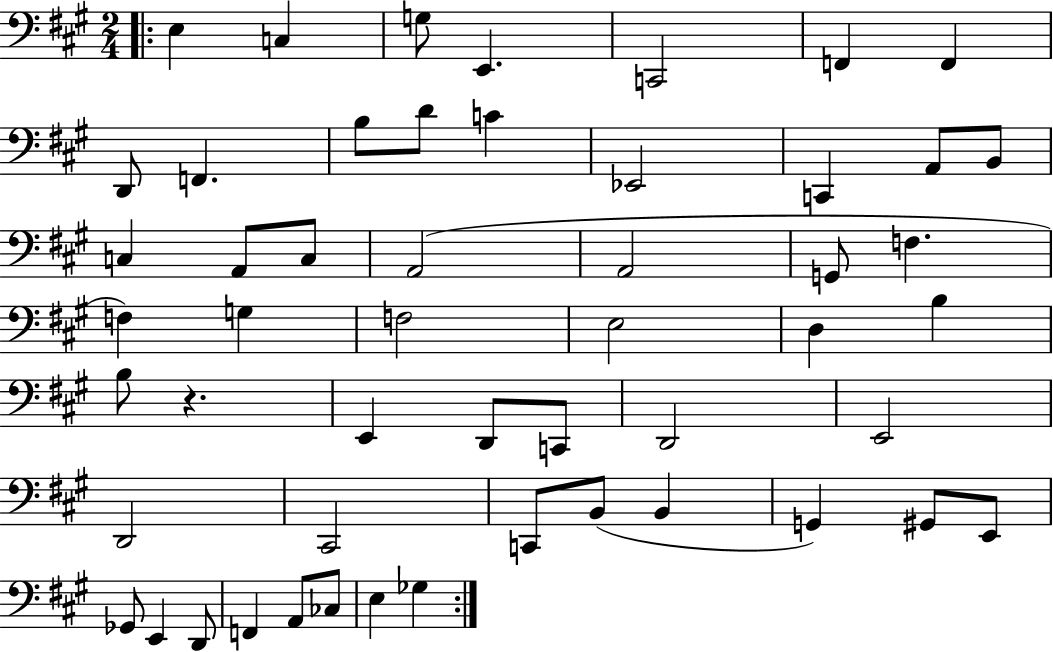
{
  \clef bass
  \numericTimeSignature
  \time 2/4
  \key a \major
  \repeat volta 2 { \bar ".|:" e4 c4 | g8 e,4. | c,2 | f,4 f,4 | \break d,8 f,4. | b8 d'8 c'4 | ees,2 | c,4 a,8 b,8 | \break c4 a,8 c8 | a,2( | a,2 | g,8 f4. | \break f4) g4 | f2 | e2 | d4 b4 | \break b8 r4. | e,4 d,8 c,8 | d,2 | e,2 | \break d,2 | cis,2 | c,8 b,8( b,4 | g,4) gis,8 e,8 | \break ges,8 e,4 d,8 | f,4 a,8 ces8 | e4 ges4 | }
}